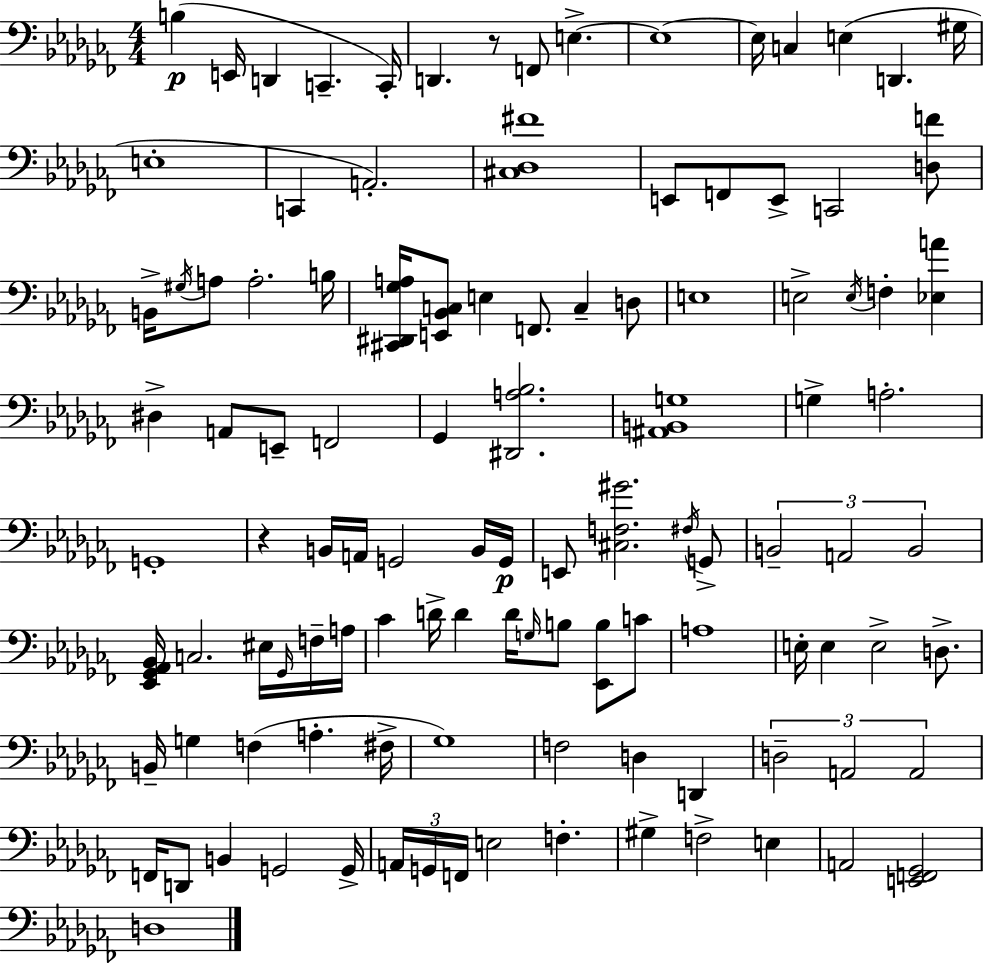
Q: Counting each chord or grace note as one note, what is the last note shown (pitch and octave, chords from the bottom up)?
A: D3